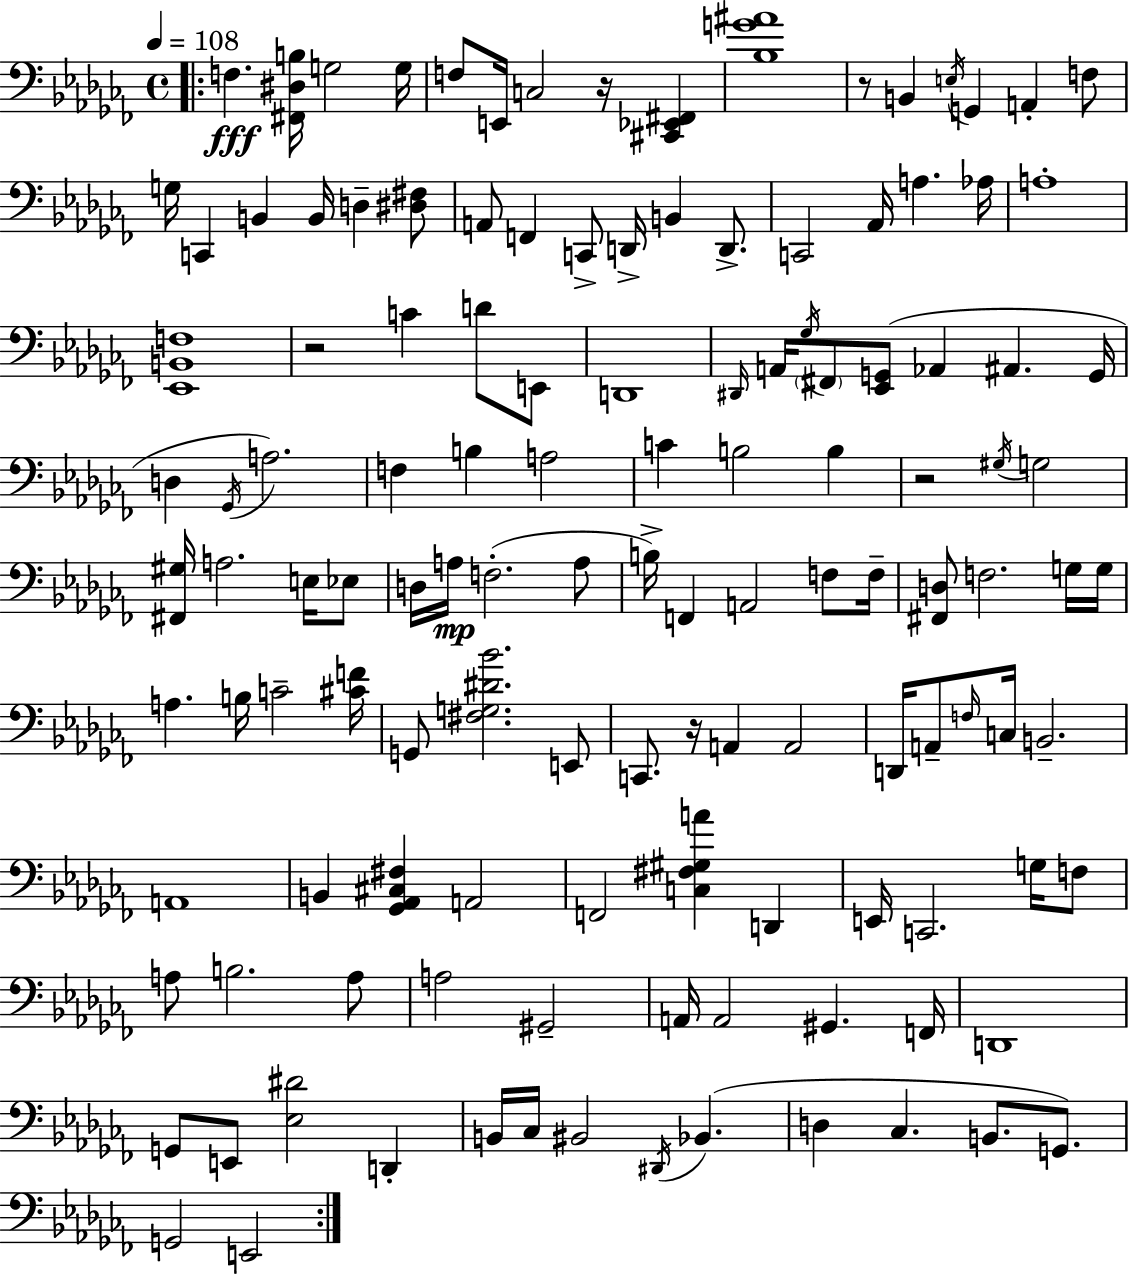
{
  \clef bass
  \time 4/4
  \defaultTimeSignature
  \key aes \minor
  \tempo 4 = 108
  \repeat volta 2 { \bar ".|:" f4.\fff <fis, dis b>16 g2 g16 | f8 e,16 c2 r16 <cis, ees, fis,>4 | <bes g' ais'>1 | r8 b,4 \acciaccatura { e16 } g,4 a,4-. f8 | \break g16 c,4 b,4 b,16 d4-- <dis fis>8 | a,8 f,4 c,8-> d,16-> b,4 d,8.-> | c,2 aes,16 a4. aes16 | a1-. | \break <ees, b, f>1 | r2 c'4 d'8 e,8 | d,1 | \grace { dis,16 } a,16 \acciaccatura { ges16 } \parenthesize fis,8 <ees, g,>8( aes,4 ais,4. g,16 | \break d4 \acciaccatura { ges,16 }) a2. | f4 b4 a2 | c'4 b2 b4 | r2 \acciaccatura { gis16 } g2 | \break <fis, gis>16 a2. e16 ees8 | d16 a16\mp f2.-.( a8 | b16->) f,4 a,2 f8 f16-- | <fis, d>8 f2. g16 g16 | \break a4. b16 c'2-- <cis' f'>16 | g,8 <fis g dis' bes'>2. e,8 | c,8. r16 a,4 a,2 | d,16 a,8-- \grace { f16 } c16 b,2.-- | \break a,1 | b,4 <ges, aes, cis fis>4 a,2 | f,2 <c fis gis a'>4 d,4 | e,16 c,2. g16 f8 | \break a8 b2. a8 | a2 gis,2-- | a,16 a,2 gis,4. f,16 | d,1 | \break g,8 e,8 <ees dis'>2 d,4-. | b,16 ces16 bis,2 \acciaccatura { dis,16 }( bes,4. | d4 ces4. b,8. g,8.) | g,2 e,2 | \break }
}